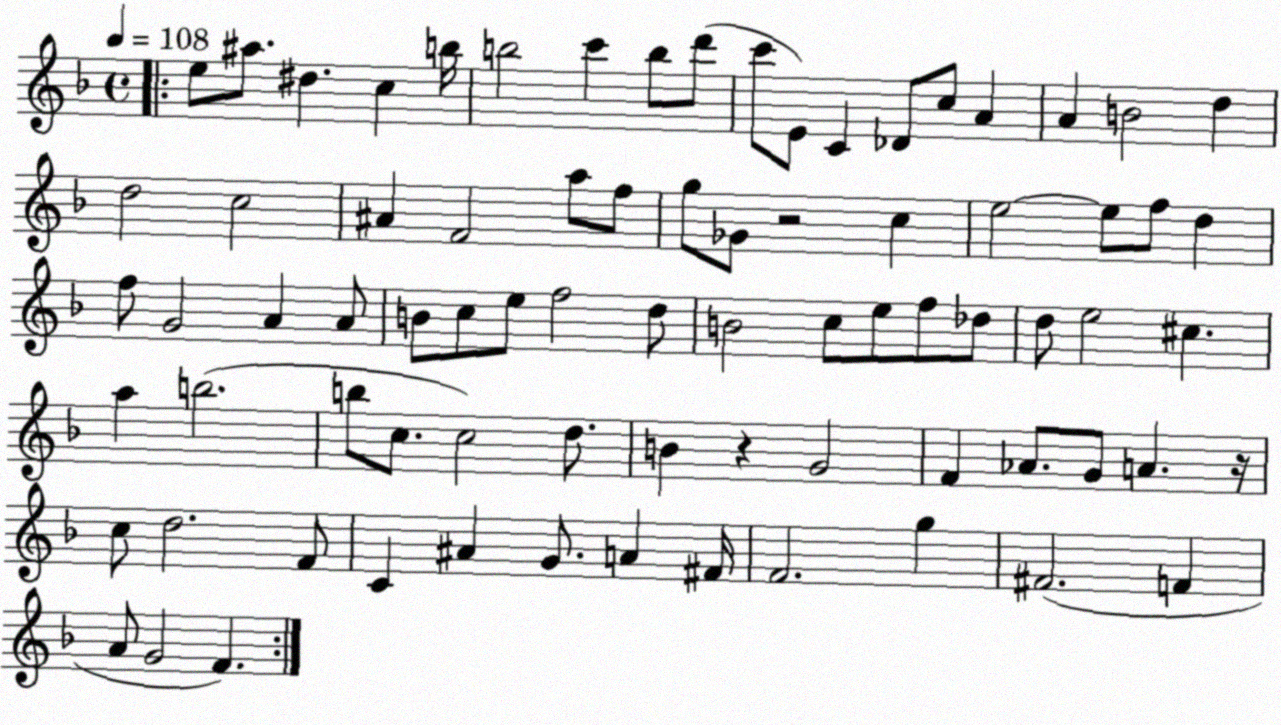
X:1
T:
M:C
L:1/8
Q:1/4=108
K:F
|: e ^a3/2 ^d3 c2 =b/2 | =b4 c'2 =b (d' | c' E) C2 _D c A2 | A2 =B4 d2 |
d4 c4 | ^A2 F4 =a f | g _G z4 c2 | e4- e f d2 |
f G4 A2 A | =B c e f4 d | =B4 c e f _d | d e4 ^c3 |
a2 (=b6 | =b c3/2 c4) d3/2 | =B2 z2 G4 | F2 _A3/2 G =A3 z/2 |
c d6 F | C2 ^A2 G3/2 =A2 ^F/2 | F6 g2 | (^F6 =F2 |
A G4 F3) :|